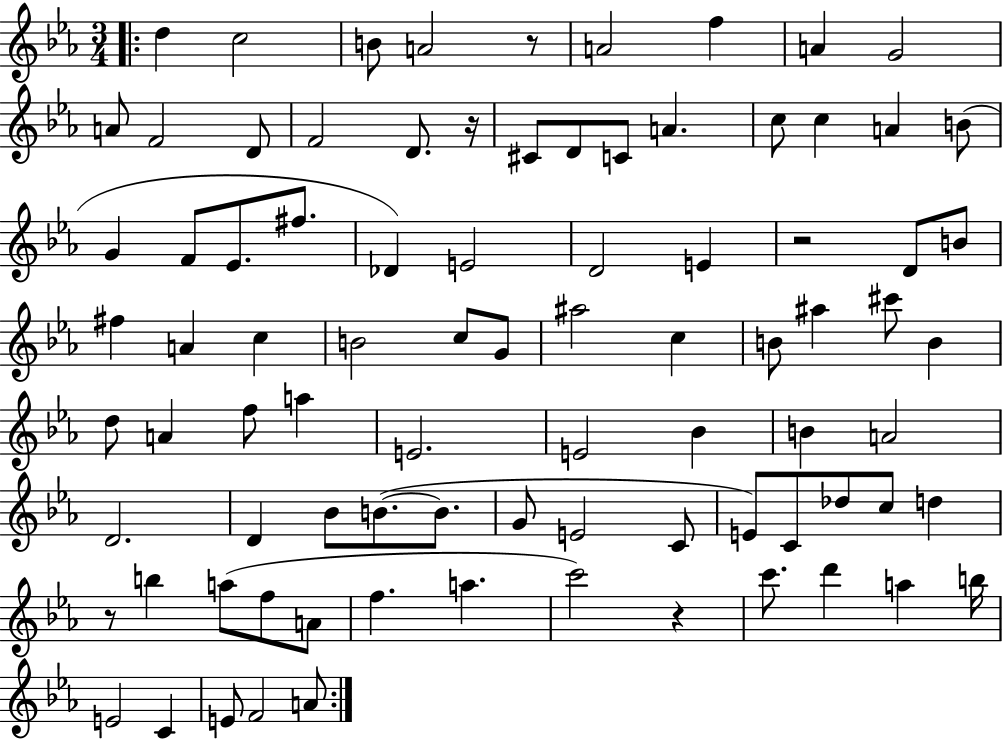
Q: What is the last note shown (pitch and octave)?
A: A4